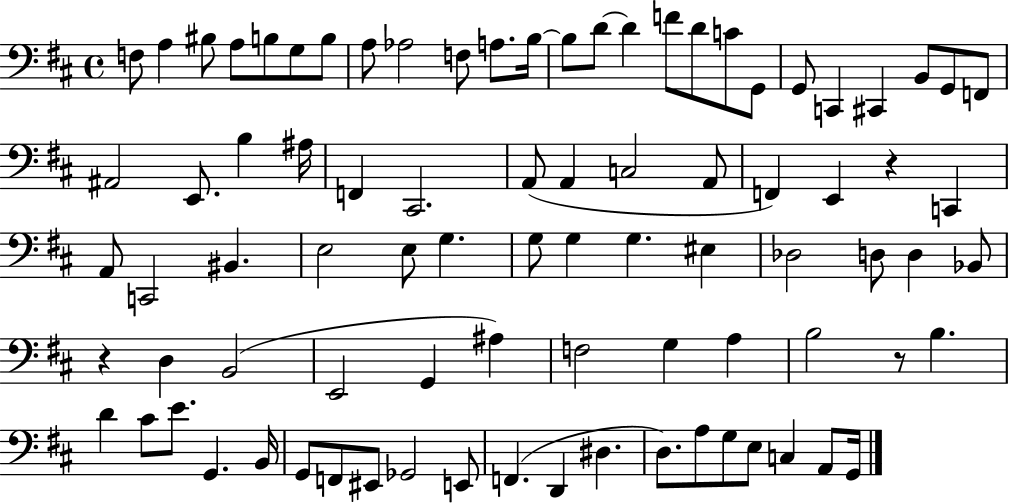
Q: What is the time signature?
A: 4/4